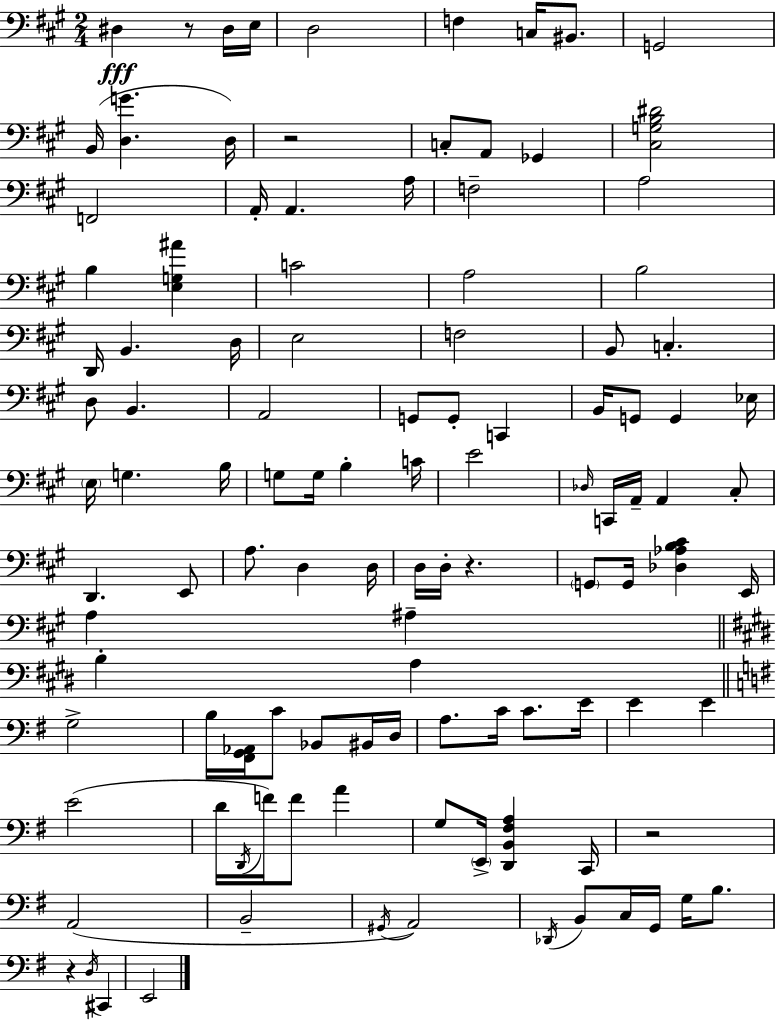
D#3/q R/e D#3/s E3/s D3/h F3/q C3/s B#2/e. G2/h B2/s [D3,G4]/q. D3/s R/h C3/e A2/e Gb2/q [C#3,G3,B3,D#4]/h F2/h A2/s A2/q. A3/s F3/h A3/h B3/q [E3,G3,A#4]/q C4/h A3/h B3/h D2/s B2/q. D3/s E3/h F3/h B2/e C3/q. D3/e B2/q. A2/h G2/e G2/e C2/q B2/s G2/e G2/q Eb3/s E3/s G3/q. B3/s G3/e G3/s B3/q C4/s E4/h {Db3/s} C2/s A2/s A2/q C#3/e D2/q. E2/e A3/e. D3/q D3/s D3/s D3/s R/q. G2/e G2/s [Db3,Ab3,B3,C#4]/q E2/s A3/q A#3/q B3/q A3/q G3/h B3/s [F#2,G2,Ab2]/s C4/e Bb2/e B#2/s D3/s A3/e. C4/s C4/e. E4/s E4/q E4/q E4/h D4/s {D2/s} F4/s F4/e A4/q G3/e E2/s [D2,B2,F#3,A3]/q C2/s R/h A2/h B2/h {G#2/s} A2/h {Db2/s} B2/e C3/s G2/s G3/s B3/e. R/q {D3/s} C#2/q E2/h